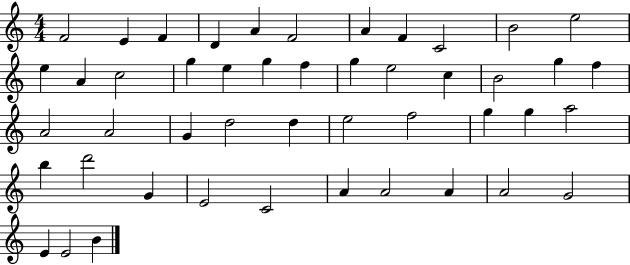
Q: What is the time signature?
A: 4/4